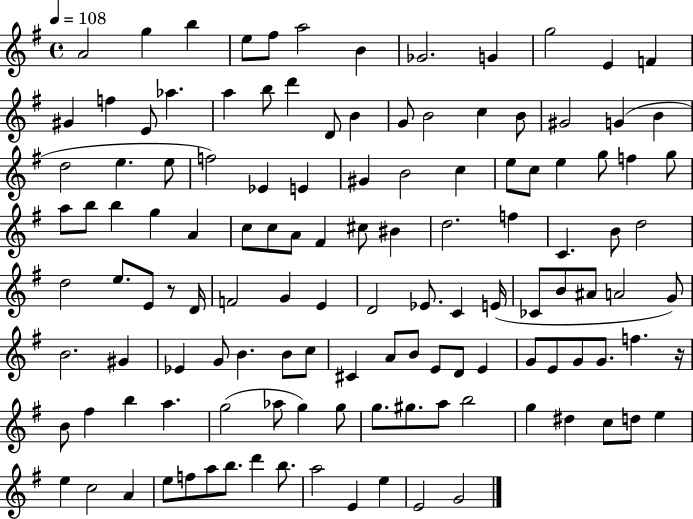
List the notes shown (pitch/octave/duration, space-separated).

A4/h G5/q B5/q E5/e F#5/e A5/h B4/q Gb4/h. G4/q G5/h E4/q F4/q G#4/q F5/q E4/e Ab5/q. A5/q B5/e D6/q D4/e B4/q G4/e B4/h C5/q B4/e G#4/h G4/q B4/q D5/h E5/q. E5/e F5/h Eb4/q E4/q G#4/q B4/h C5/q E5/e C5/e E5/q G5/e F5/q G5/e A5/e B5/e B5/q G5/q A4/q C5/e C5/e A4/e F#4/q C#5/e B#4/q D5/h. F5/q C4/q. B4/e D5/h D5/h E5/e. E4/e R/e D4/s F4/h G4/q E4/q D4/h Eb4/e. C4/q E4/s Cb4/e B4/e A#4/e A4/h G4/e B4/h. G#4/q Eb4/q G4/e B4/q. B4/e C5/e C#4/q A4/e B4/e E4/e D4/e E4/q G4/e E4/e G4/e G4/e. F5/q. R/s B4/e F#5/q B5/q A5/q. G5/h Ab5/e G5/q G5/e G5/e. G#5/e. A5/e B5/h G5/q D#5/q C5/e D5/e E5/q E5/q C5/h A4/q E5/e F5/e A5/e B5/e. D6/q B5/e. A5/h E4/q E5/q E4/h G4/h